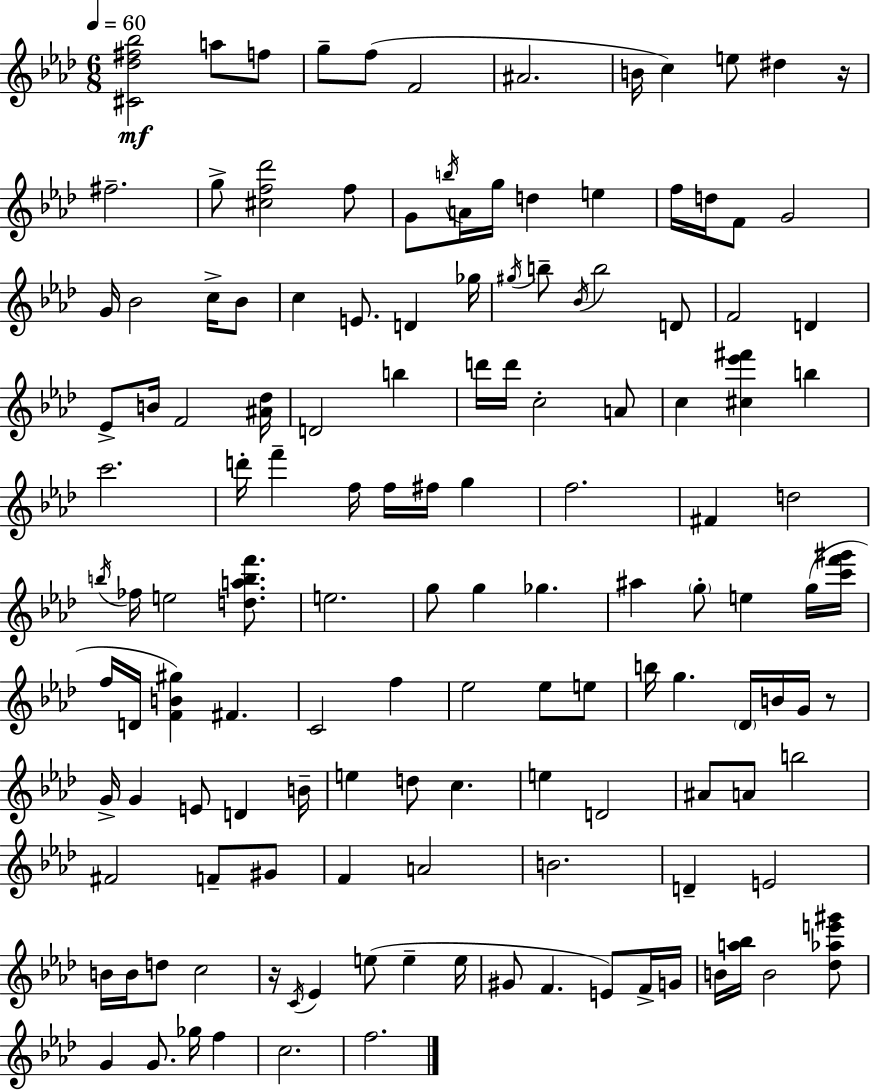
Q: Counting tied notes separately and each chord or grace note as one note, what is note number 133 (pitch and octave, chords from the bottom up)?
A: F5